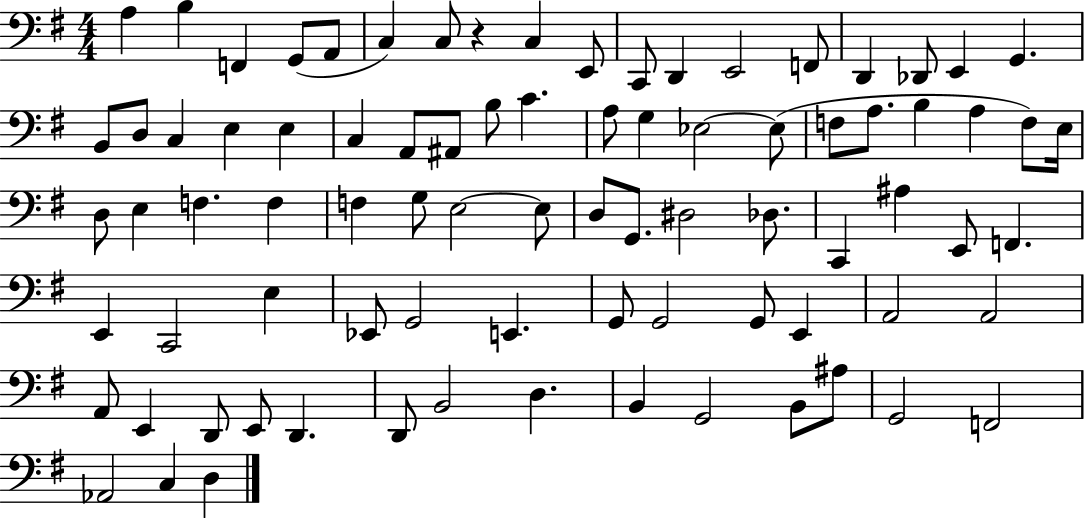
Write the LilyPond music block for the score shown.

{
  \clef bass
  \numericTimeSignature
  \time 4/4
  \key g \major
  a4 b4 f,4 g,8( a,8 | c4) c8 r4 c4 e,8 | c,8 d,4 e,2 f,8 | d,4 des,8 e,4 g,4. | \break b,8 d8 c4 e4 e4 | c4 a,8 ais,8 b8 c'4. | a8 g4 ees2~ ees8( | f8 a8. b4 a4 f8) e16 | \break d8 e4 f4. f4 | f4 g8 e2~ e8 | d8 g,8. dis2 des8. | c,4 ais4 e,8 f,4. | \break e,4 c,2 e4 | ees,8 g,2 e,4. | g,8 g,2 g,8 e,4 | a,2 a,2 | \break a,8 e,4 d,8 e,8 d,4. | d,8 b,2 d4. | b,4 g,2 b,8 ais8 | g,2 f,2 | \break aes,2 c4 d4 | \bar "|."
}